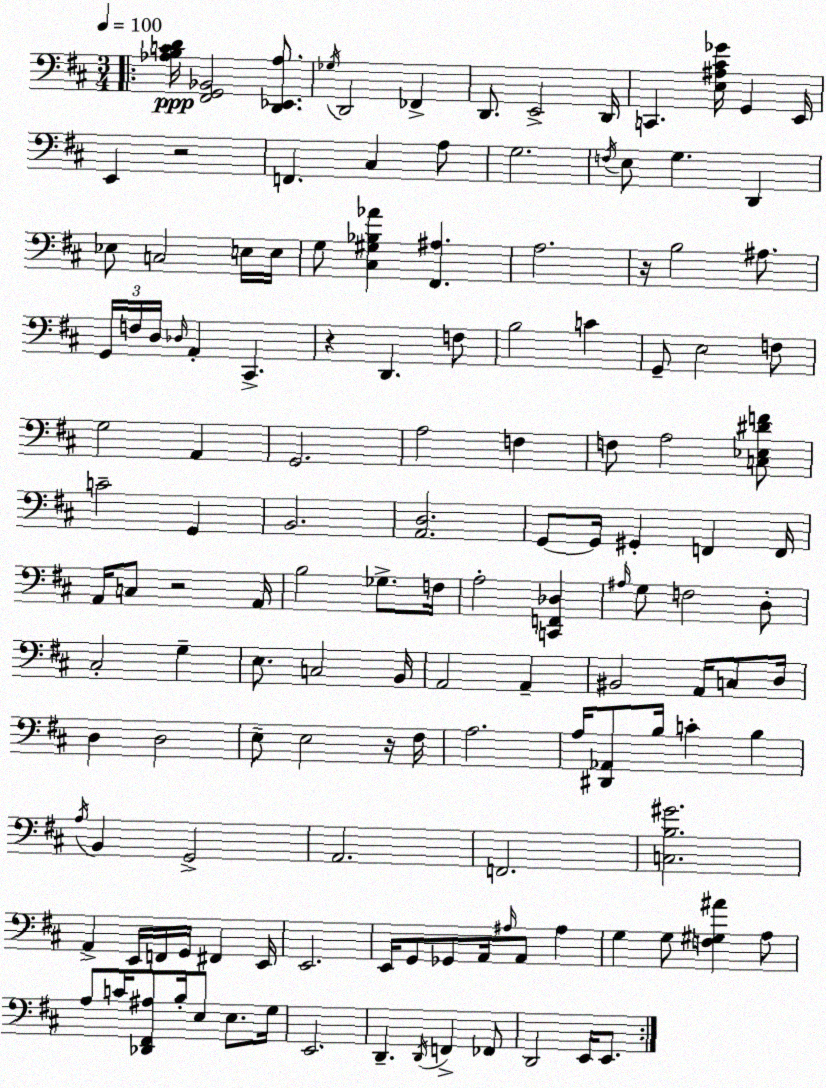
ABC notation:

X:1
T:
M:3/4
L:1/8
Q:1/4=100
K:D clef=bass
|: !ppp![_A,B,=CD]/2 [F,,G,,_B,,]4 [D,,_E,,_A,]3/2 | {/_G,/2} D,,4 !accent!_F,,2 | D,,3/2 !accent!E,,4 D,,/2 | =C,,3 [E,^A,^C_G]/2 =G,,2 E,,/2 |
E,,2 z4 | =F,,3 C,2 A, | G,6 | {/=F,/2} E, G,3 D,,2 |
_E, =C,4 =E,/2 =E,/2 | G, [C,^G,_B,_A]2 [F,,^A,]3 | A,6 | z/2 B,4 ^A,3/2 |
(3G,,/2 =F,/2 D,/2 {_D,/2} .A,,2 !accent!C,,3 | z2 D,,3 =F, | B,4 =C2 | !tenuto!G,, E,4 =F, |
G,4 A,,2 | G,,6 | A,4 =F,2 | =F, A,4 [=C,_E,^D=F] |
!tenuto!=C4 G,,2 | B,,6 | [A,,D,]6 | G,,- G,,/2 .^G,,2 =F,,2 =F,,/2 |
A,,/2 =C, z4 A,,/2 | B,4 !accent!_G,3/2 =F,/2 | .A,4 [=C,,=F,,_D,]2 | {^A,/2} G, =F,4 .D, |
.C,4 !tenuto!G,2 | E,3/2 =C,4 B,,/2 | A,,4 !tenuto!A,,2 | ^B,,4 A,,/2 =C, D,/2 |
D,2 D,4 | !tenuto!E, E,4 z/2 F,/2 | A,6 | A,/2 [^D,,_A,,] B,/2 .=C2 B,2 |
{/A,/2} B,,2 !accent!G,,4 | A,,6 | =F,,6 | [=C,B,^G]6 |
!accent!A,,2 E,,/2 =F,,/2 G,,/2 ^F,,2 E,,/2 | E,,6 | E,,/2 G,, _G,, A,,/2 {^A,/2} =A,, ^A,2 | G,2 G, [=F,^G,^A]2 =A, |
A, =C/2 [_D,,F,,^A,] .B,/2 E, E,3/2 G,/2 | E,,6 | !tenuto!D,,3 {/D,,/2} !accent!=F,,2 _F,, | D,,4 E,,/2 E,,3/2 :|